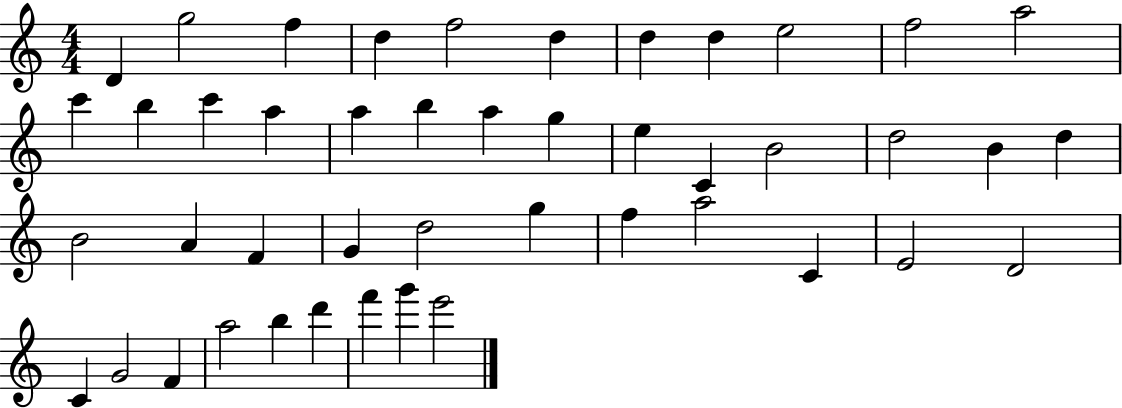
D4/q G5/h F5/q D5/q F5/h D5/q D5/q D5/q E5/h F5/h A5/h C6/q B5/q C6/q A5/q A5/q B5/q A5/q G5/q E5/q C4/q B4/h D5/h B4/q D5/q B4/h A4/q F4/q G4/q D5/h G5/q F5/q A5/h C4/q E4/h D4/h C4/q G4/h F4/q A5/h B5/q D6/q F6/q G6/q E6/h